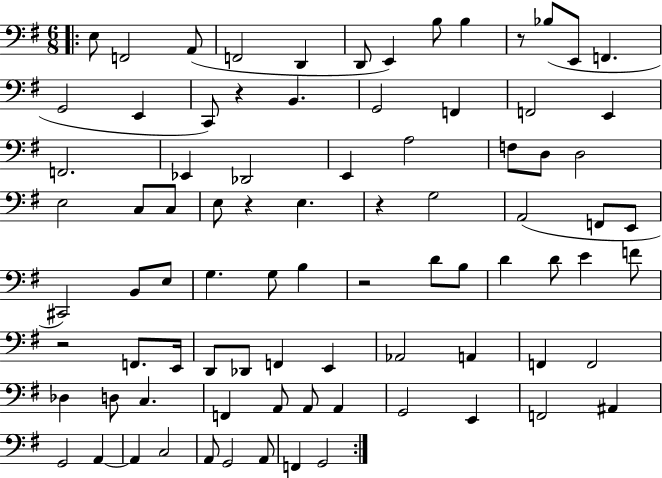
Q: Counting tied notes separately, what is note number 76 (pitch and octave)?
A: G2